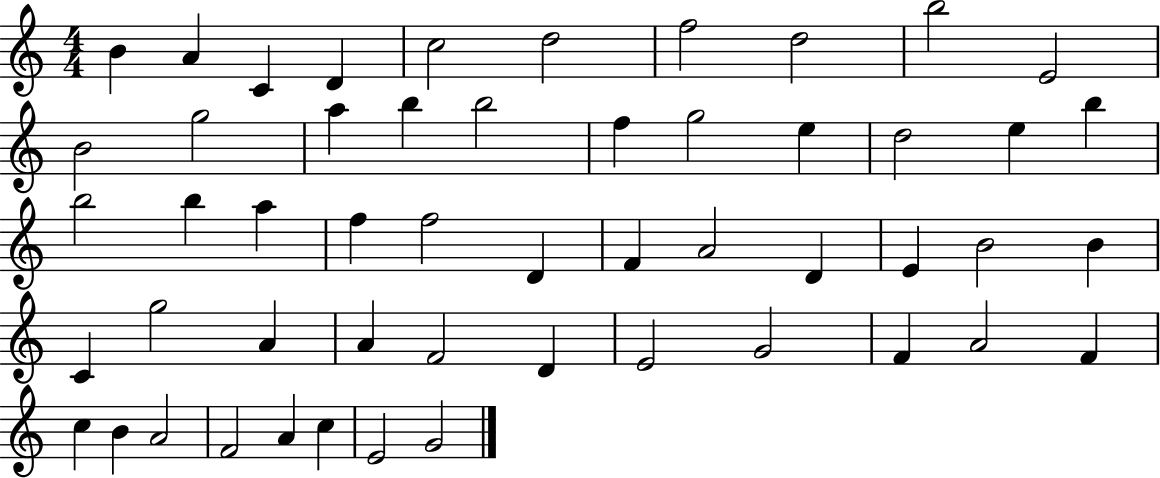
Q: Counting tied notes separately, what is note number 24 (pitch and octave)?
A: A5